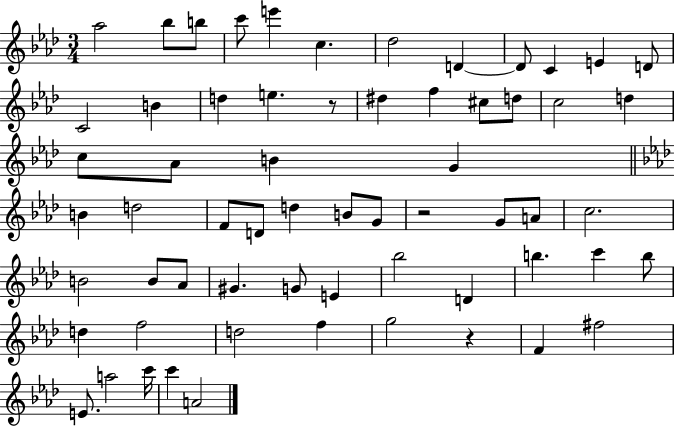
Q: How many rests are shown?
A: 3